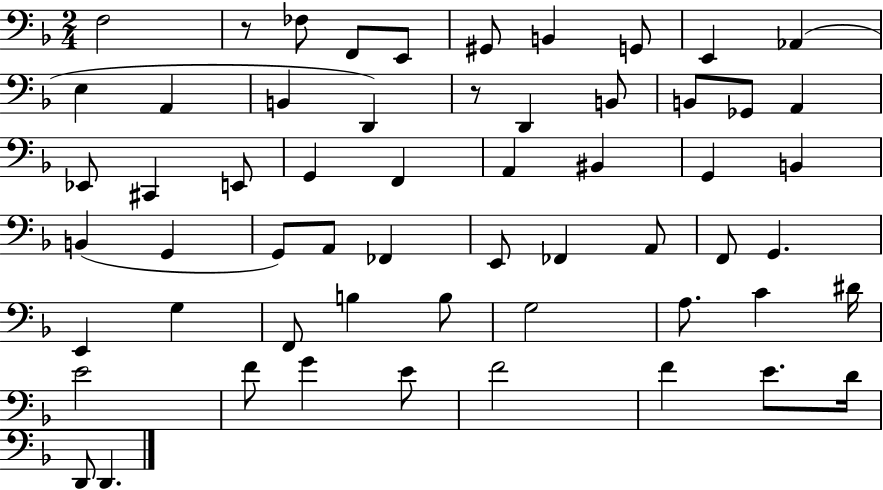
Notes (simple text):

F3/h R/e Fb3/e F2/e E2/e G#2/e B2/q G2/e E2/q Ab2/q E3/q A2/q B2/q D2/q R/e D2/q B2/e B2/e Gb2/e A2/q Eb2/e C#2/q E2/e G2/q F2/q A2/q B#2/q G2/q B2/q B2/q G2/q G2/e A2/e Fb2/q E2/e Fb2/q A2/e F2/e G2/q. E2/q G3/q F2/e B3/q B3/e G3/h A3/e. C4/q D#4/s E4/h F4/e G4/q E4/e F4/h F4/q E4/e. D4/s D2/e D2/q.